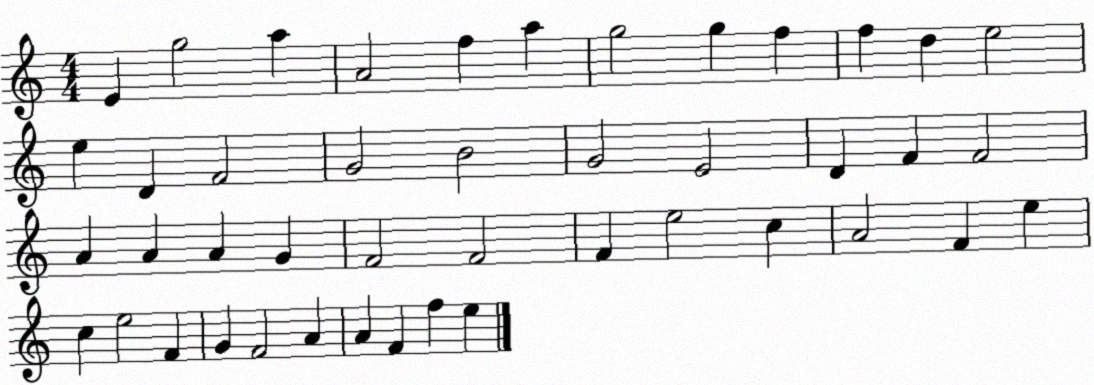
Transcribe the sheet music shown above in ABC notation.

X:1
T:
M:4/4
L:1/8
K:C
E2 g4 a2 | A4 f2 a2 | g4 g2 f2 | f2 d2 e4 |
e2 D2 F4 | G4 B4 | G4 E4 | D2 F2 F4 |
A2 A2 A2 G2 | F4 F4 | F2 e4 c2 | A4 F2 e2 |
c2 e4 F2 | G2 F4 A2 | A2 F2 f2 e2 |]